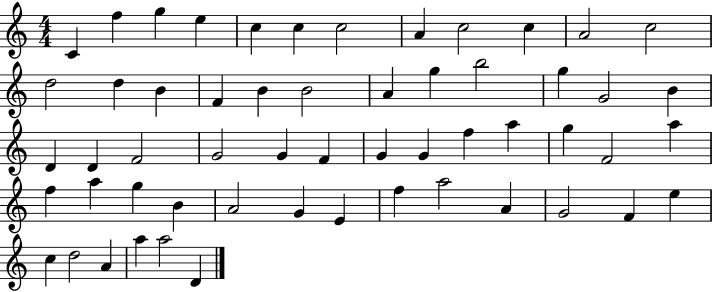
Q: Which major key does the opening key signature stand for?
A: C major